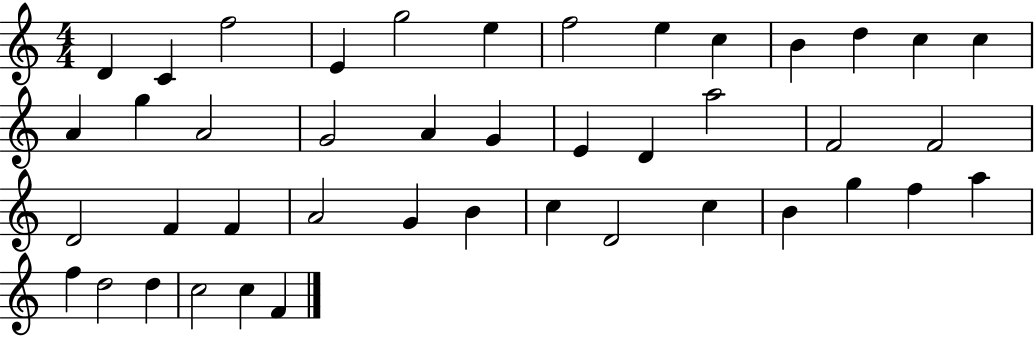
{
  \clef treble
  \numericTimeSignature
  \time 4/4
  \key c \major
  d'4 c'4 f''2 | e'4 g''2 e''4 | f''2 e''4 c''4 | b'4 d''4 c''4 c''4 | \break a'4 g''4 a'2 | g'2 a'4 g'4 | e'4 d'4 a''2 | f'2 f'2 | \break d'2 f'4 f'4 | a'2 g'4 b'4 | c''4 d'2 c''4 | b'4 g''4 f''4 a''4 | \break f''4 d''2 d''4 | c''2 c''4 f'4 | \bar "|."
}